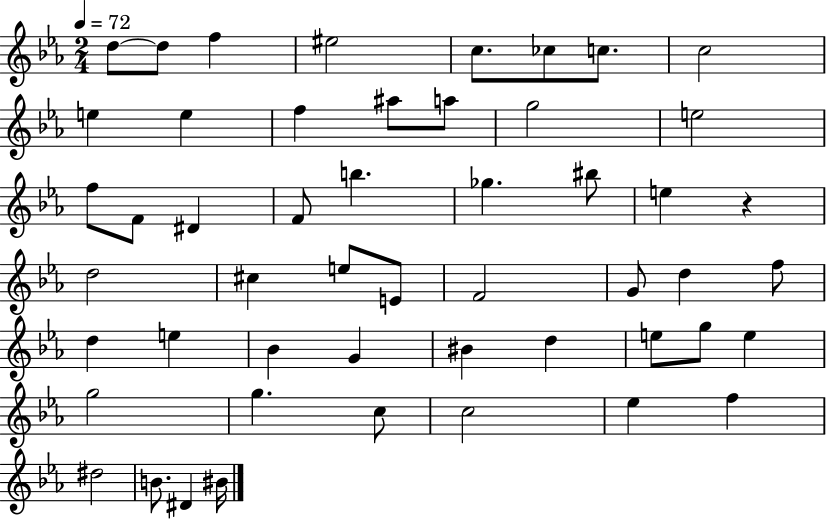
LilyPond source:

{
  \clef treble
  \numericTimeSignature
  \time 2/4
  \key ees \major
  \tempo 4 = 72
  d''8~ d''8 f''4 | eis''2 | c''8. ces''8 c''8. | c''2 | \break e''4 e''4 | f''4 ais''8 a''8 | g''2 | e''2 | \break f''8 f'8 dis'4 | f'8 b''4. | ges''4. bis''8 | e''4 r4 | \break d''2 | cis''4 e''8 e'8 | f'2 | g'8 d''4 f''8 | \break d''4 e''4 | bes'4 g'4 | bis'4 d''4 | e''8 g''8 e''4 | \break g''2 | g''4. c''8 | c''2 | ees''4 f''4 | \break dis''2 | b'8. dis'4 bis'16 | \bar "|."
}